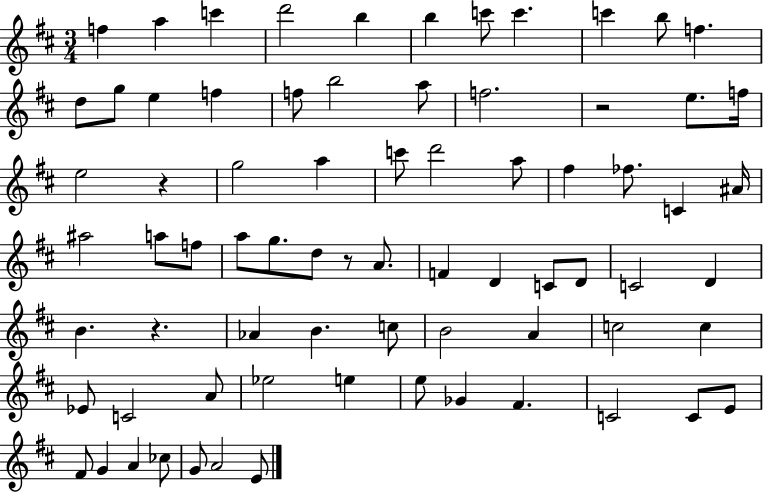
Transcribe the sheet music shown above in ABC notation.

X:1
T:
M:3/4
L:1/8
K:D
=f2 a2 =c'2 | d'4 b2 | b2 =c' =c'3 | =c'2 b =f3 |
d g e2 =f2 | =f b4 a | =f6 | z4 e3/2 =f/2 |
e4 z2 | g4 a2 | =c' d'4 a | f2 _f3/2 =C2 ^A/2 |
^a4 =a =f | a g3/2 d z A3/2 | =F2 D2 =C D | =C4 D2 |
B3 z3 | _A2 B3 =c | B4 A2 | =c4 =c2 |
_E =C4 A | _e4 =e2 | e _G2 F3 | =C4 =C E |
F G2 A2 _c | G A4 E |]